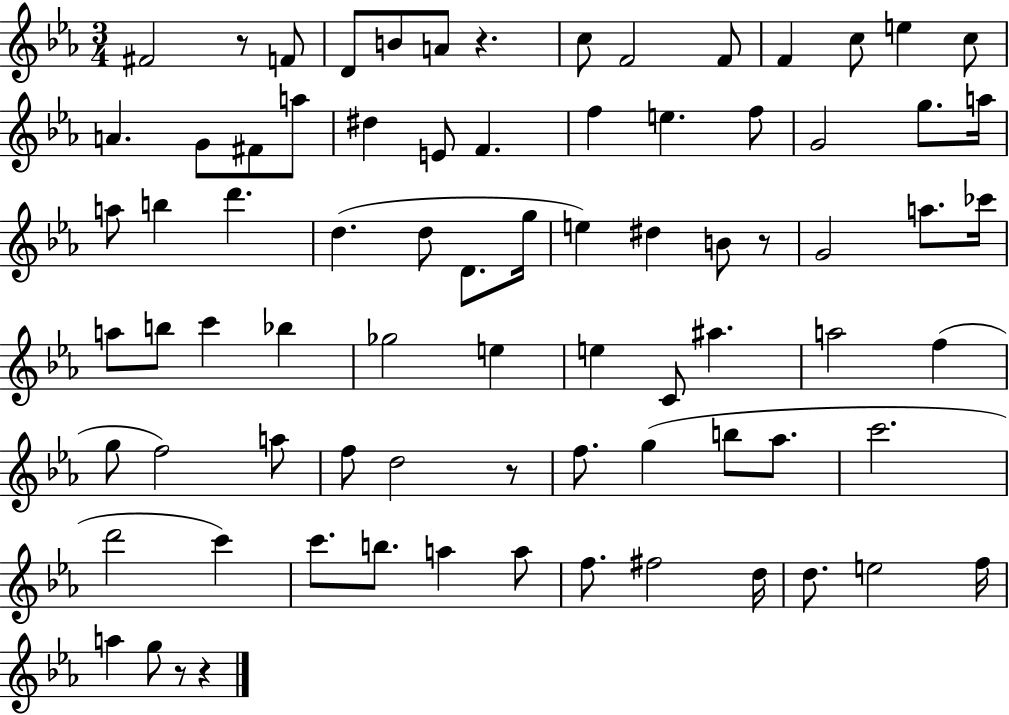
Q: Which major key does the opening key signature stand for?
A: Eb major